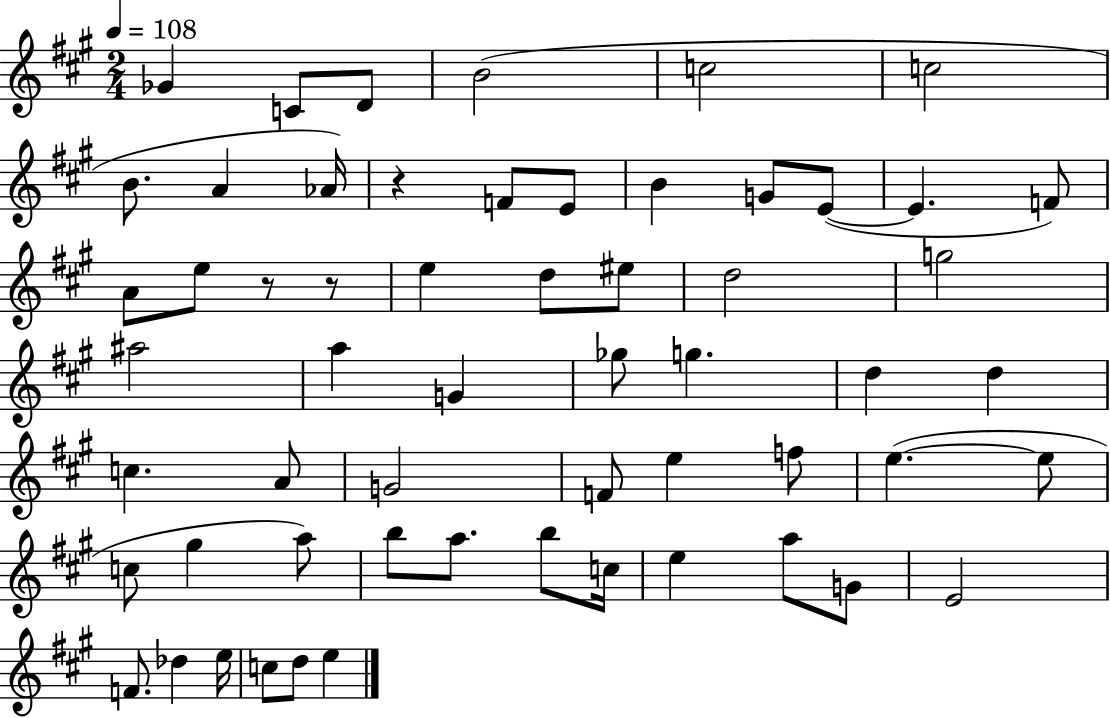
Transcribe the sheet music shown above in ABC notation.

X:1
T:
M:2/4
L:1/8
Q:1/4=108
K:A
_G2 =C D | (B4 | =c4 | =c4 |
B3/2 A2 _A/2) | z2 =F E | B2 =G (E- | E3 =F) |
A e z z | e2 d ^e | d4 | =g4 |
^a4 | a2 =G2 | _g =g3 | d2 d2 |
=c3 A | =G4 | =F e2 =f | (e3- e |
=c g2 a) | b a3/2 b =c/2 | e2 a =G | E4 |
=F3/2 _d2 e/2 | =c d e2 |]